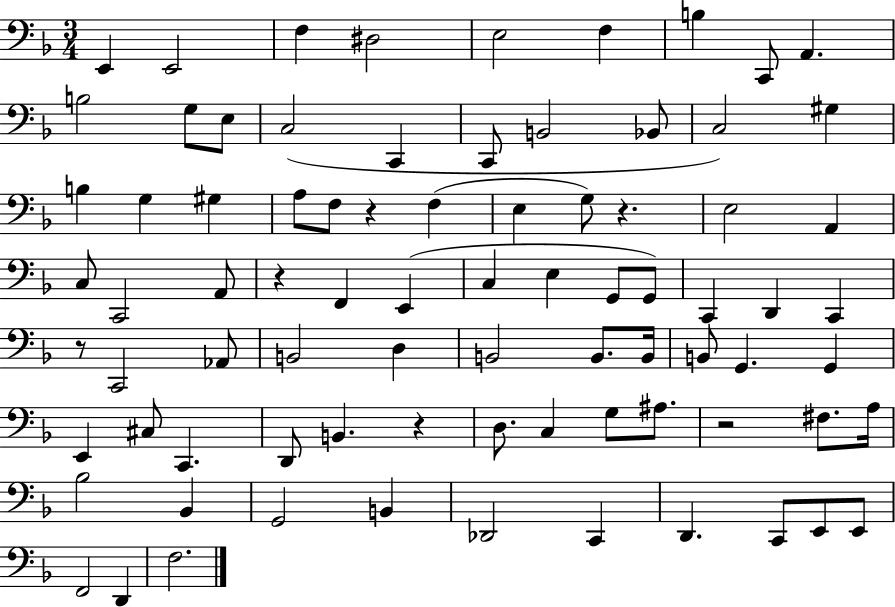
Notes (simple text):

E2/q E2/h F3/q D#3/h E3/h F3/q B3/q C2/e A2/q. B3/h G3/e E3/e C3/h C2/q C2/e B2/h Bb2/e C3/h G#3/q B3/q G3/q G#3/q A3/e F3/e R/q F3/q E3/q G3/e R/q. E3/h A2/q C3/e C2/h A2/e R/q F2/q E2/q C3/q E3/q G2/e G2/e C2/q D2/q C2/q R/e C2/h Ab2/e B2/h D3/q B2/h B2/e. B2/s B2/e G2/q. G2/q E2/q C#3/e C2/q. D2/e B2/q. R/q D3/e. C3/q G3/e A#3/e. R/h F#3/e. A3/s Bb3/h Bb2/q G2/h B2/q Db2/h C2/q D2/q. C2/e E2/e E2/e F2/h D2/q F3/h.